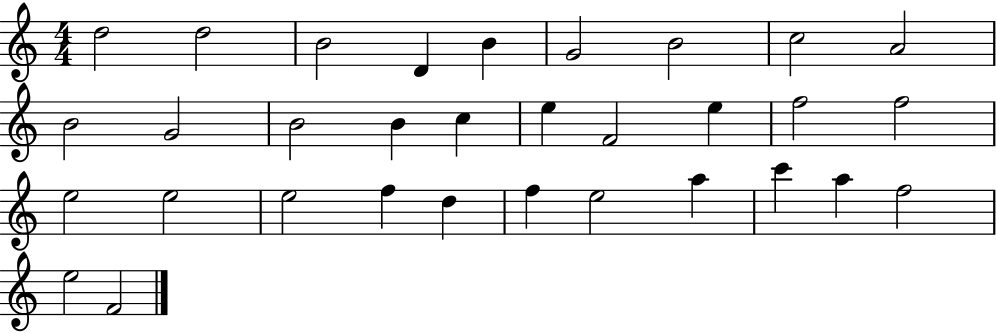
{
  \clef treble
  \numericTimeSignature
  \time 4/4
  \key c \major
  d''2 d''2 | b'2 d'4 b'4 | g'2 b'2 | c''2 a'2 | \break b'2 g'2 | b'2 b'4 c''4 | e''4 f'2 e''4 | f''2 f''2 | \break e''2 e''2 | e''2 f''4 d''4 | f''4 e''2 a''4 | c'''4 a''4 f''2 | \break e''2 f'2 | \bar "|."
}